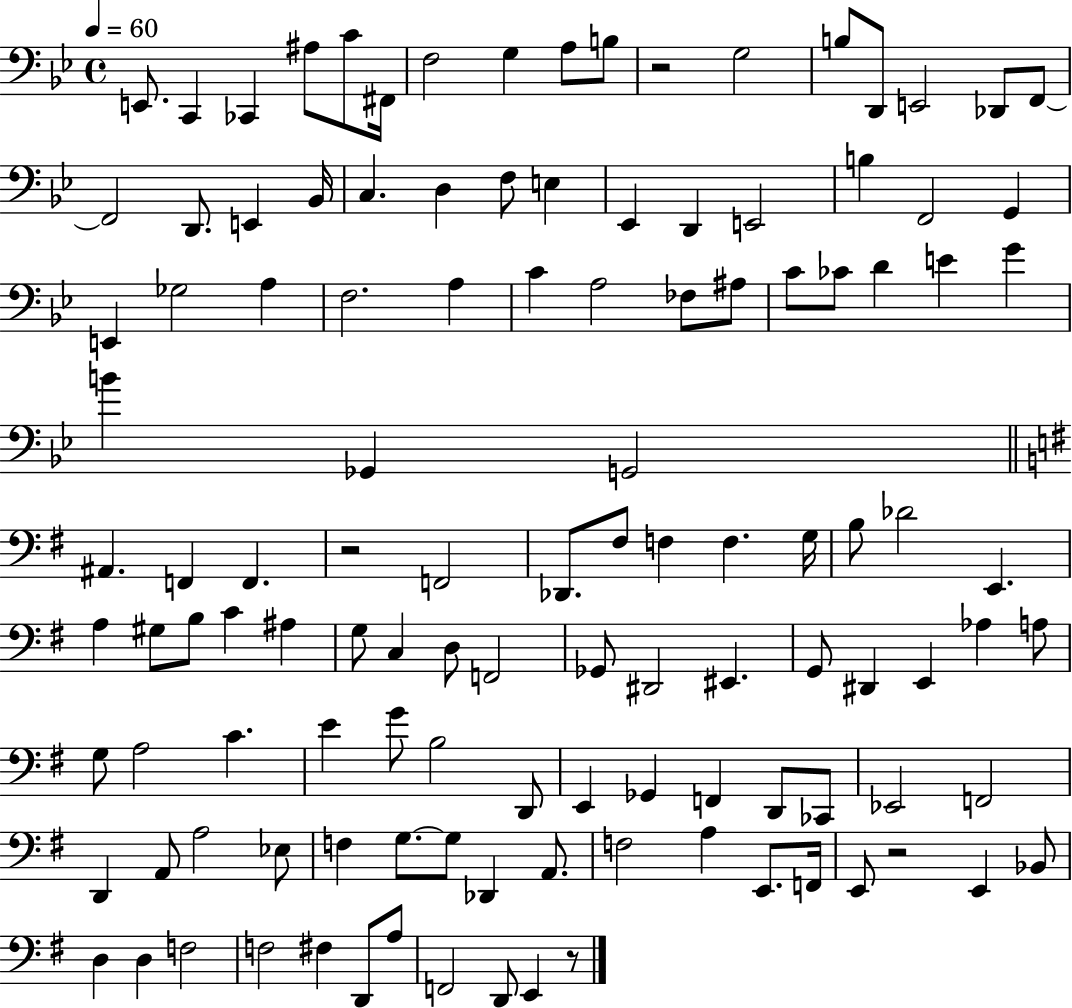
{
  \clef bass
  \time 4/4
  \defaultTimeSignature
  \key bes \major
  \tempo 4 = 60
  e,8. c,4 ces,4 ais8 c'8 fis,16 | f2 g4 a8 b8 | r2 g2 | b8 d,8 e,2 des,8 f,8~ | \break f,2 d,8. e,4 bes,16 | c4. d4 f8 e4 | ees,4 d,4 e,2 | b4 f,2 g,4 | \break e,4 ges2 a4 | f2. a4 | c'4 a2 fes8 ais8 | c'8 ces'8 d'4 e'4 g'4 | \break b'4 ges,4 g,2 | \bar "||" \break \key g \major ais,4. f,4 f,4. | r2 f,2 | des,8. fis8 f4 f4. g16 | b8 des'2 e,4. | \break a4 gis8 b8 c'4 ais4 | g8 c4 d8 f,2 | ges,8 dis,2 eis,4. | g,8 dis,4 e,4 aes4 a8 | \break g8 a2 c'4. | e'4 g'8 b2 d,8 | e,4 ges,4 f,4 d,8 ces,8 | ees,2 f,2 | \break d,4 a,8 a2 ees8 | f4 g8.~ g8 des,4 a,8. | f2 a4 e,8. f,16 | e,8 r2 e,4 bes,8 | \break d4 d4 f2 | f2 fis4 d,8 a8 | f,2 d,8 e,4 r8 | \bar "|."
}